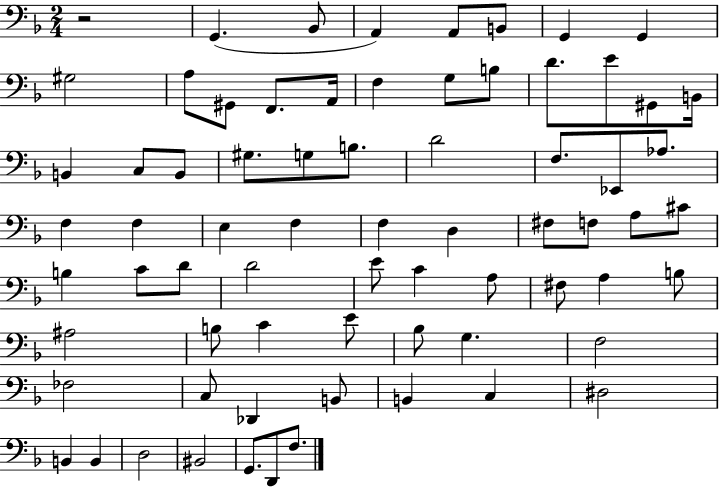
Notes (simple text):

R/h G2/q. Bb2/e A2/q A2/e B2/e G2/q G2/q G#3/h A3/e G#2/e F2/e. A2/s F3/q G3/e B3/e D4/e. E4/e G#2/e B2/s B2/q C3/e B2/e G#3/e. G3/e B3/e. D4/h F3/e. Eb2/e Ab3/e. F3/q F3/q E3/q F3/q F3/q D3/q F#3/e F3/e A3/e C#4/e B3/q C4/e D4/e D4/h E4/e C4/q A3/e F#3/e A3/q B3/e A#3/h B3/e C4/q E4/e Bb3/e G3/q. F3/h Fb3/h C3/e Db2/q B2/e B2/q C3/q D#3/h B2/q B2/q D3/h B#2/h G2/e. D2/e F3/e.